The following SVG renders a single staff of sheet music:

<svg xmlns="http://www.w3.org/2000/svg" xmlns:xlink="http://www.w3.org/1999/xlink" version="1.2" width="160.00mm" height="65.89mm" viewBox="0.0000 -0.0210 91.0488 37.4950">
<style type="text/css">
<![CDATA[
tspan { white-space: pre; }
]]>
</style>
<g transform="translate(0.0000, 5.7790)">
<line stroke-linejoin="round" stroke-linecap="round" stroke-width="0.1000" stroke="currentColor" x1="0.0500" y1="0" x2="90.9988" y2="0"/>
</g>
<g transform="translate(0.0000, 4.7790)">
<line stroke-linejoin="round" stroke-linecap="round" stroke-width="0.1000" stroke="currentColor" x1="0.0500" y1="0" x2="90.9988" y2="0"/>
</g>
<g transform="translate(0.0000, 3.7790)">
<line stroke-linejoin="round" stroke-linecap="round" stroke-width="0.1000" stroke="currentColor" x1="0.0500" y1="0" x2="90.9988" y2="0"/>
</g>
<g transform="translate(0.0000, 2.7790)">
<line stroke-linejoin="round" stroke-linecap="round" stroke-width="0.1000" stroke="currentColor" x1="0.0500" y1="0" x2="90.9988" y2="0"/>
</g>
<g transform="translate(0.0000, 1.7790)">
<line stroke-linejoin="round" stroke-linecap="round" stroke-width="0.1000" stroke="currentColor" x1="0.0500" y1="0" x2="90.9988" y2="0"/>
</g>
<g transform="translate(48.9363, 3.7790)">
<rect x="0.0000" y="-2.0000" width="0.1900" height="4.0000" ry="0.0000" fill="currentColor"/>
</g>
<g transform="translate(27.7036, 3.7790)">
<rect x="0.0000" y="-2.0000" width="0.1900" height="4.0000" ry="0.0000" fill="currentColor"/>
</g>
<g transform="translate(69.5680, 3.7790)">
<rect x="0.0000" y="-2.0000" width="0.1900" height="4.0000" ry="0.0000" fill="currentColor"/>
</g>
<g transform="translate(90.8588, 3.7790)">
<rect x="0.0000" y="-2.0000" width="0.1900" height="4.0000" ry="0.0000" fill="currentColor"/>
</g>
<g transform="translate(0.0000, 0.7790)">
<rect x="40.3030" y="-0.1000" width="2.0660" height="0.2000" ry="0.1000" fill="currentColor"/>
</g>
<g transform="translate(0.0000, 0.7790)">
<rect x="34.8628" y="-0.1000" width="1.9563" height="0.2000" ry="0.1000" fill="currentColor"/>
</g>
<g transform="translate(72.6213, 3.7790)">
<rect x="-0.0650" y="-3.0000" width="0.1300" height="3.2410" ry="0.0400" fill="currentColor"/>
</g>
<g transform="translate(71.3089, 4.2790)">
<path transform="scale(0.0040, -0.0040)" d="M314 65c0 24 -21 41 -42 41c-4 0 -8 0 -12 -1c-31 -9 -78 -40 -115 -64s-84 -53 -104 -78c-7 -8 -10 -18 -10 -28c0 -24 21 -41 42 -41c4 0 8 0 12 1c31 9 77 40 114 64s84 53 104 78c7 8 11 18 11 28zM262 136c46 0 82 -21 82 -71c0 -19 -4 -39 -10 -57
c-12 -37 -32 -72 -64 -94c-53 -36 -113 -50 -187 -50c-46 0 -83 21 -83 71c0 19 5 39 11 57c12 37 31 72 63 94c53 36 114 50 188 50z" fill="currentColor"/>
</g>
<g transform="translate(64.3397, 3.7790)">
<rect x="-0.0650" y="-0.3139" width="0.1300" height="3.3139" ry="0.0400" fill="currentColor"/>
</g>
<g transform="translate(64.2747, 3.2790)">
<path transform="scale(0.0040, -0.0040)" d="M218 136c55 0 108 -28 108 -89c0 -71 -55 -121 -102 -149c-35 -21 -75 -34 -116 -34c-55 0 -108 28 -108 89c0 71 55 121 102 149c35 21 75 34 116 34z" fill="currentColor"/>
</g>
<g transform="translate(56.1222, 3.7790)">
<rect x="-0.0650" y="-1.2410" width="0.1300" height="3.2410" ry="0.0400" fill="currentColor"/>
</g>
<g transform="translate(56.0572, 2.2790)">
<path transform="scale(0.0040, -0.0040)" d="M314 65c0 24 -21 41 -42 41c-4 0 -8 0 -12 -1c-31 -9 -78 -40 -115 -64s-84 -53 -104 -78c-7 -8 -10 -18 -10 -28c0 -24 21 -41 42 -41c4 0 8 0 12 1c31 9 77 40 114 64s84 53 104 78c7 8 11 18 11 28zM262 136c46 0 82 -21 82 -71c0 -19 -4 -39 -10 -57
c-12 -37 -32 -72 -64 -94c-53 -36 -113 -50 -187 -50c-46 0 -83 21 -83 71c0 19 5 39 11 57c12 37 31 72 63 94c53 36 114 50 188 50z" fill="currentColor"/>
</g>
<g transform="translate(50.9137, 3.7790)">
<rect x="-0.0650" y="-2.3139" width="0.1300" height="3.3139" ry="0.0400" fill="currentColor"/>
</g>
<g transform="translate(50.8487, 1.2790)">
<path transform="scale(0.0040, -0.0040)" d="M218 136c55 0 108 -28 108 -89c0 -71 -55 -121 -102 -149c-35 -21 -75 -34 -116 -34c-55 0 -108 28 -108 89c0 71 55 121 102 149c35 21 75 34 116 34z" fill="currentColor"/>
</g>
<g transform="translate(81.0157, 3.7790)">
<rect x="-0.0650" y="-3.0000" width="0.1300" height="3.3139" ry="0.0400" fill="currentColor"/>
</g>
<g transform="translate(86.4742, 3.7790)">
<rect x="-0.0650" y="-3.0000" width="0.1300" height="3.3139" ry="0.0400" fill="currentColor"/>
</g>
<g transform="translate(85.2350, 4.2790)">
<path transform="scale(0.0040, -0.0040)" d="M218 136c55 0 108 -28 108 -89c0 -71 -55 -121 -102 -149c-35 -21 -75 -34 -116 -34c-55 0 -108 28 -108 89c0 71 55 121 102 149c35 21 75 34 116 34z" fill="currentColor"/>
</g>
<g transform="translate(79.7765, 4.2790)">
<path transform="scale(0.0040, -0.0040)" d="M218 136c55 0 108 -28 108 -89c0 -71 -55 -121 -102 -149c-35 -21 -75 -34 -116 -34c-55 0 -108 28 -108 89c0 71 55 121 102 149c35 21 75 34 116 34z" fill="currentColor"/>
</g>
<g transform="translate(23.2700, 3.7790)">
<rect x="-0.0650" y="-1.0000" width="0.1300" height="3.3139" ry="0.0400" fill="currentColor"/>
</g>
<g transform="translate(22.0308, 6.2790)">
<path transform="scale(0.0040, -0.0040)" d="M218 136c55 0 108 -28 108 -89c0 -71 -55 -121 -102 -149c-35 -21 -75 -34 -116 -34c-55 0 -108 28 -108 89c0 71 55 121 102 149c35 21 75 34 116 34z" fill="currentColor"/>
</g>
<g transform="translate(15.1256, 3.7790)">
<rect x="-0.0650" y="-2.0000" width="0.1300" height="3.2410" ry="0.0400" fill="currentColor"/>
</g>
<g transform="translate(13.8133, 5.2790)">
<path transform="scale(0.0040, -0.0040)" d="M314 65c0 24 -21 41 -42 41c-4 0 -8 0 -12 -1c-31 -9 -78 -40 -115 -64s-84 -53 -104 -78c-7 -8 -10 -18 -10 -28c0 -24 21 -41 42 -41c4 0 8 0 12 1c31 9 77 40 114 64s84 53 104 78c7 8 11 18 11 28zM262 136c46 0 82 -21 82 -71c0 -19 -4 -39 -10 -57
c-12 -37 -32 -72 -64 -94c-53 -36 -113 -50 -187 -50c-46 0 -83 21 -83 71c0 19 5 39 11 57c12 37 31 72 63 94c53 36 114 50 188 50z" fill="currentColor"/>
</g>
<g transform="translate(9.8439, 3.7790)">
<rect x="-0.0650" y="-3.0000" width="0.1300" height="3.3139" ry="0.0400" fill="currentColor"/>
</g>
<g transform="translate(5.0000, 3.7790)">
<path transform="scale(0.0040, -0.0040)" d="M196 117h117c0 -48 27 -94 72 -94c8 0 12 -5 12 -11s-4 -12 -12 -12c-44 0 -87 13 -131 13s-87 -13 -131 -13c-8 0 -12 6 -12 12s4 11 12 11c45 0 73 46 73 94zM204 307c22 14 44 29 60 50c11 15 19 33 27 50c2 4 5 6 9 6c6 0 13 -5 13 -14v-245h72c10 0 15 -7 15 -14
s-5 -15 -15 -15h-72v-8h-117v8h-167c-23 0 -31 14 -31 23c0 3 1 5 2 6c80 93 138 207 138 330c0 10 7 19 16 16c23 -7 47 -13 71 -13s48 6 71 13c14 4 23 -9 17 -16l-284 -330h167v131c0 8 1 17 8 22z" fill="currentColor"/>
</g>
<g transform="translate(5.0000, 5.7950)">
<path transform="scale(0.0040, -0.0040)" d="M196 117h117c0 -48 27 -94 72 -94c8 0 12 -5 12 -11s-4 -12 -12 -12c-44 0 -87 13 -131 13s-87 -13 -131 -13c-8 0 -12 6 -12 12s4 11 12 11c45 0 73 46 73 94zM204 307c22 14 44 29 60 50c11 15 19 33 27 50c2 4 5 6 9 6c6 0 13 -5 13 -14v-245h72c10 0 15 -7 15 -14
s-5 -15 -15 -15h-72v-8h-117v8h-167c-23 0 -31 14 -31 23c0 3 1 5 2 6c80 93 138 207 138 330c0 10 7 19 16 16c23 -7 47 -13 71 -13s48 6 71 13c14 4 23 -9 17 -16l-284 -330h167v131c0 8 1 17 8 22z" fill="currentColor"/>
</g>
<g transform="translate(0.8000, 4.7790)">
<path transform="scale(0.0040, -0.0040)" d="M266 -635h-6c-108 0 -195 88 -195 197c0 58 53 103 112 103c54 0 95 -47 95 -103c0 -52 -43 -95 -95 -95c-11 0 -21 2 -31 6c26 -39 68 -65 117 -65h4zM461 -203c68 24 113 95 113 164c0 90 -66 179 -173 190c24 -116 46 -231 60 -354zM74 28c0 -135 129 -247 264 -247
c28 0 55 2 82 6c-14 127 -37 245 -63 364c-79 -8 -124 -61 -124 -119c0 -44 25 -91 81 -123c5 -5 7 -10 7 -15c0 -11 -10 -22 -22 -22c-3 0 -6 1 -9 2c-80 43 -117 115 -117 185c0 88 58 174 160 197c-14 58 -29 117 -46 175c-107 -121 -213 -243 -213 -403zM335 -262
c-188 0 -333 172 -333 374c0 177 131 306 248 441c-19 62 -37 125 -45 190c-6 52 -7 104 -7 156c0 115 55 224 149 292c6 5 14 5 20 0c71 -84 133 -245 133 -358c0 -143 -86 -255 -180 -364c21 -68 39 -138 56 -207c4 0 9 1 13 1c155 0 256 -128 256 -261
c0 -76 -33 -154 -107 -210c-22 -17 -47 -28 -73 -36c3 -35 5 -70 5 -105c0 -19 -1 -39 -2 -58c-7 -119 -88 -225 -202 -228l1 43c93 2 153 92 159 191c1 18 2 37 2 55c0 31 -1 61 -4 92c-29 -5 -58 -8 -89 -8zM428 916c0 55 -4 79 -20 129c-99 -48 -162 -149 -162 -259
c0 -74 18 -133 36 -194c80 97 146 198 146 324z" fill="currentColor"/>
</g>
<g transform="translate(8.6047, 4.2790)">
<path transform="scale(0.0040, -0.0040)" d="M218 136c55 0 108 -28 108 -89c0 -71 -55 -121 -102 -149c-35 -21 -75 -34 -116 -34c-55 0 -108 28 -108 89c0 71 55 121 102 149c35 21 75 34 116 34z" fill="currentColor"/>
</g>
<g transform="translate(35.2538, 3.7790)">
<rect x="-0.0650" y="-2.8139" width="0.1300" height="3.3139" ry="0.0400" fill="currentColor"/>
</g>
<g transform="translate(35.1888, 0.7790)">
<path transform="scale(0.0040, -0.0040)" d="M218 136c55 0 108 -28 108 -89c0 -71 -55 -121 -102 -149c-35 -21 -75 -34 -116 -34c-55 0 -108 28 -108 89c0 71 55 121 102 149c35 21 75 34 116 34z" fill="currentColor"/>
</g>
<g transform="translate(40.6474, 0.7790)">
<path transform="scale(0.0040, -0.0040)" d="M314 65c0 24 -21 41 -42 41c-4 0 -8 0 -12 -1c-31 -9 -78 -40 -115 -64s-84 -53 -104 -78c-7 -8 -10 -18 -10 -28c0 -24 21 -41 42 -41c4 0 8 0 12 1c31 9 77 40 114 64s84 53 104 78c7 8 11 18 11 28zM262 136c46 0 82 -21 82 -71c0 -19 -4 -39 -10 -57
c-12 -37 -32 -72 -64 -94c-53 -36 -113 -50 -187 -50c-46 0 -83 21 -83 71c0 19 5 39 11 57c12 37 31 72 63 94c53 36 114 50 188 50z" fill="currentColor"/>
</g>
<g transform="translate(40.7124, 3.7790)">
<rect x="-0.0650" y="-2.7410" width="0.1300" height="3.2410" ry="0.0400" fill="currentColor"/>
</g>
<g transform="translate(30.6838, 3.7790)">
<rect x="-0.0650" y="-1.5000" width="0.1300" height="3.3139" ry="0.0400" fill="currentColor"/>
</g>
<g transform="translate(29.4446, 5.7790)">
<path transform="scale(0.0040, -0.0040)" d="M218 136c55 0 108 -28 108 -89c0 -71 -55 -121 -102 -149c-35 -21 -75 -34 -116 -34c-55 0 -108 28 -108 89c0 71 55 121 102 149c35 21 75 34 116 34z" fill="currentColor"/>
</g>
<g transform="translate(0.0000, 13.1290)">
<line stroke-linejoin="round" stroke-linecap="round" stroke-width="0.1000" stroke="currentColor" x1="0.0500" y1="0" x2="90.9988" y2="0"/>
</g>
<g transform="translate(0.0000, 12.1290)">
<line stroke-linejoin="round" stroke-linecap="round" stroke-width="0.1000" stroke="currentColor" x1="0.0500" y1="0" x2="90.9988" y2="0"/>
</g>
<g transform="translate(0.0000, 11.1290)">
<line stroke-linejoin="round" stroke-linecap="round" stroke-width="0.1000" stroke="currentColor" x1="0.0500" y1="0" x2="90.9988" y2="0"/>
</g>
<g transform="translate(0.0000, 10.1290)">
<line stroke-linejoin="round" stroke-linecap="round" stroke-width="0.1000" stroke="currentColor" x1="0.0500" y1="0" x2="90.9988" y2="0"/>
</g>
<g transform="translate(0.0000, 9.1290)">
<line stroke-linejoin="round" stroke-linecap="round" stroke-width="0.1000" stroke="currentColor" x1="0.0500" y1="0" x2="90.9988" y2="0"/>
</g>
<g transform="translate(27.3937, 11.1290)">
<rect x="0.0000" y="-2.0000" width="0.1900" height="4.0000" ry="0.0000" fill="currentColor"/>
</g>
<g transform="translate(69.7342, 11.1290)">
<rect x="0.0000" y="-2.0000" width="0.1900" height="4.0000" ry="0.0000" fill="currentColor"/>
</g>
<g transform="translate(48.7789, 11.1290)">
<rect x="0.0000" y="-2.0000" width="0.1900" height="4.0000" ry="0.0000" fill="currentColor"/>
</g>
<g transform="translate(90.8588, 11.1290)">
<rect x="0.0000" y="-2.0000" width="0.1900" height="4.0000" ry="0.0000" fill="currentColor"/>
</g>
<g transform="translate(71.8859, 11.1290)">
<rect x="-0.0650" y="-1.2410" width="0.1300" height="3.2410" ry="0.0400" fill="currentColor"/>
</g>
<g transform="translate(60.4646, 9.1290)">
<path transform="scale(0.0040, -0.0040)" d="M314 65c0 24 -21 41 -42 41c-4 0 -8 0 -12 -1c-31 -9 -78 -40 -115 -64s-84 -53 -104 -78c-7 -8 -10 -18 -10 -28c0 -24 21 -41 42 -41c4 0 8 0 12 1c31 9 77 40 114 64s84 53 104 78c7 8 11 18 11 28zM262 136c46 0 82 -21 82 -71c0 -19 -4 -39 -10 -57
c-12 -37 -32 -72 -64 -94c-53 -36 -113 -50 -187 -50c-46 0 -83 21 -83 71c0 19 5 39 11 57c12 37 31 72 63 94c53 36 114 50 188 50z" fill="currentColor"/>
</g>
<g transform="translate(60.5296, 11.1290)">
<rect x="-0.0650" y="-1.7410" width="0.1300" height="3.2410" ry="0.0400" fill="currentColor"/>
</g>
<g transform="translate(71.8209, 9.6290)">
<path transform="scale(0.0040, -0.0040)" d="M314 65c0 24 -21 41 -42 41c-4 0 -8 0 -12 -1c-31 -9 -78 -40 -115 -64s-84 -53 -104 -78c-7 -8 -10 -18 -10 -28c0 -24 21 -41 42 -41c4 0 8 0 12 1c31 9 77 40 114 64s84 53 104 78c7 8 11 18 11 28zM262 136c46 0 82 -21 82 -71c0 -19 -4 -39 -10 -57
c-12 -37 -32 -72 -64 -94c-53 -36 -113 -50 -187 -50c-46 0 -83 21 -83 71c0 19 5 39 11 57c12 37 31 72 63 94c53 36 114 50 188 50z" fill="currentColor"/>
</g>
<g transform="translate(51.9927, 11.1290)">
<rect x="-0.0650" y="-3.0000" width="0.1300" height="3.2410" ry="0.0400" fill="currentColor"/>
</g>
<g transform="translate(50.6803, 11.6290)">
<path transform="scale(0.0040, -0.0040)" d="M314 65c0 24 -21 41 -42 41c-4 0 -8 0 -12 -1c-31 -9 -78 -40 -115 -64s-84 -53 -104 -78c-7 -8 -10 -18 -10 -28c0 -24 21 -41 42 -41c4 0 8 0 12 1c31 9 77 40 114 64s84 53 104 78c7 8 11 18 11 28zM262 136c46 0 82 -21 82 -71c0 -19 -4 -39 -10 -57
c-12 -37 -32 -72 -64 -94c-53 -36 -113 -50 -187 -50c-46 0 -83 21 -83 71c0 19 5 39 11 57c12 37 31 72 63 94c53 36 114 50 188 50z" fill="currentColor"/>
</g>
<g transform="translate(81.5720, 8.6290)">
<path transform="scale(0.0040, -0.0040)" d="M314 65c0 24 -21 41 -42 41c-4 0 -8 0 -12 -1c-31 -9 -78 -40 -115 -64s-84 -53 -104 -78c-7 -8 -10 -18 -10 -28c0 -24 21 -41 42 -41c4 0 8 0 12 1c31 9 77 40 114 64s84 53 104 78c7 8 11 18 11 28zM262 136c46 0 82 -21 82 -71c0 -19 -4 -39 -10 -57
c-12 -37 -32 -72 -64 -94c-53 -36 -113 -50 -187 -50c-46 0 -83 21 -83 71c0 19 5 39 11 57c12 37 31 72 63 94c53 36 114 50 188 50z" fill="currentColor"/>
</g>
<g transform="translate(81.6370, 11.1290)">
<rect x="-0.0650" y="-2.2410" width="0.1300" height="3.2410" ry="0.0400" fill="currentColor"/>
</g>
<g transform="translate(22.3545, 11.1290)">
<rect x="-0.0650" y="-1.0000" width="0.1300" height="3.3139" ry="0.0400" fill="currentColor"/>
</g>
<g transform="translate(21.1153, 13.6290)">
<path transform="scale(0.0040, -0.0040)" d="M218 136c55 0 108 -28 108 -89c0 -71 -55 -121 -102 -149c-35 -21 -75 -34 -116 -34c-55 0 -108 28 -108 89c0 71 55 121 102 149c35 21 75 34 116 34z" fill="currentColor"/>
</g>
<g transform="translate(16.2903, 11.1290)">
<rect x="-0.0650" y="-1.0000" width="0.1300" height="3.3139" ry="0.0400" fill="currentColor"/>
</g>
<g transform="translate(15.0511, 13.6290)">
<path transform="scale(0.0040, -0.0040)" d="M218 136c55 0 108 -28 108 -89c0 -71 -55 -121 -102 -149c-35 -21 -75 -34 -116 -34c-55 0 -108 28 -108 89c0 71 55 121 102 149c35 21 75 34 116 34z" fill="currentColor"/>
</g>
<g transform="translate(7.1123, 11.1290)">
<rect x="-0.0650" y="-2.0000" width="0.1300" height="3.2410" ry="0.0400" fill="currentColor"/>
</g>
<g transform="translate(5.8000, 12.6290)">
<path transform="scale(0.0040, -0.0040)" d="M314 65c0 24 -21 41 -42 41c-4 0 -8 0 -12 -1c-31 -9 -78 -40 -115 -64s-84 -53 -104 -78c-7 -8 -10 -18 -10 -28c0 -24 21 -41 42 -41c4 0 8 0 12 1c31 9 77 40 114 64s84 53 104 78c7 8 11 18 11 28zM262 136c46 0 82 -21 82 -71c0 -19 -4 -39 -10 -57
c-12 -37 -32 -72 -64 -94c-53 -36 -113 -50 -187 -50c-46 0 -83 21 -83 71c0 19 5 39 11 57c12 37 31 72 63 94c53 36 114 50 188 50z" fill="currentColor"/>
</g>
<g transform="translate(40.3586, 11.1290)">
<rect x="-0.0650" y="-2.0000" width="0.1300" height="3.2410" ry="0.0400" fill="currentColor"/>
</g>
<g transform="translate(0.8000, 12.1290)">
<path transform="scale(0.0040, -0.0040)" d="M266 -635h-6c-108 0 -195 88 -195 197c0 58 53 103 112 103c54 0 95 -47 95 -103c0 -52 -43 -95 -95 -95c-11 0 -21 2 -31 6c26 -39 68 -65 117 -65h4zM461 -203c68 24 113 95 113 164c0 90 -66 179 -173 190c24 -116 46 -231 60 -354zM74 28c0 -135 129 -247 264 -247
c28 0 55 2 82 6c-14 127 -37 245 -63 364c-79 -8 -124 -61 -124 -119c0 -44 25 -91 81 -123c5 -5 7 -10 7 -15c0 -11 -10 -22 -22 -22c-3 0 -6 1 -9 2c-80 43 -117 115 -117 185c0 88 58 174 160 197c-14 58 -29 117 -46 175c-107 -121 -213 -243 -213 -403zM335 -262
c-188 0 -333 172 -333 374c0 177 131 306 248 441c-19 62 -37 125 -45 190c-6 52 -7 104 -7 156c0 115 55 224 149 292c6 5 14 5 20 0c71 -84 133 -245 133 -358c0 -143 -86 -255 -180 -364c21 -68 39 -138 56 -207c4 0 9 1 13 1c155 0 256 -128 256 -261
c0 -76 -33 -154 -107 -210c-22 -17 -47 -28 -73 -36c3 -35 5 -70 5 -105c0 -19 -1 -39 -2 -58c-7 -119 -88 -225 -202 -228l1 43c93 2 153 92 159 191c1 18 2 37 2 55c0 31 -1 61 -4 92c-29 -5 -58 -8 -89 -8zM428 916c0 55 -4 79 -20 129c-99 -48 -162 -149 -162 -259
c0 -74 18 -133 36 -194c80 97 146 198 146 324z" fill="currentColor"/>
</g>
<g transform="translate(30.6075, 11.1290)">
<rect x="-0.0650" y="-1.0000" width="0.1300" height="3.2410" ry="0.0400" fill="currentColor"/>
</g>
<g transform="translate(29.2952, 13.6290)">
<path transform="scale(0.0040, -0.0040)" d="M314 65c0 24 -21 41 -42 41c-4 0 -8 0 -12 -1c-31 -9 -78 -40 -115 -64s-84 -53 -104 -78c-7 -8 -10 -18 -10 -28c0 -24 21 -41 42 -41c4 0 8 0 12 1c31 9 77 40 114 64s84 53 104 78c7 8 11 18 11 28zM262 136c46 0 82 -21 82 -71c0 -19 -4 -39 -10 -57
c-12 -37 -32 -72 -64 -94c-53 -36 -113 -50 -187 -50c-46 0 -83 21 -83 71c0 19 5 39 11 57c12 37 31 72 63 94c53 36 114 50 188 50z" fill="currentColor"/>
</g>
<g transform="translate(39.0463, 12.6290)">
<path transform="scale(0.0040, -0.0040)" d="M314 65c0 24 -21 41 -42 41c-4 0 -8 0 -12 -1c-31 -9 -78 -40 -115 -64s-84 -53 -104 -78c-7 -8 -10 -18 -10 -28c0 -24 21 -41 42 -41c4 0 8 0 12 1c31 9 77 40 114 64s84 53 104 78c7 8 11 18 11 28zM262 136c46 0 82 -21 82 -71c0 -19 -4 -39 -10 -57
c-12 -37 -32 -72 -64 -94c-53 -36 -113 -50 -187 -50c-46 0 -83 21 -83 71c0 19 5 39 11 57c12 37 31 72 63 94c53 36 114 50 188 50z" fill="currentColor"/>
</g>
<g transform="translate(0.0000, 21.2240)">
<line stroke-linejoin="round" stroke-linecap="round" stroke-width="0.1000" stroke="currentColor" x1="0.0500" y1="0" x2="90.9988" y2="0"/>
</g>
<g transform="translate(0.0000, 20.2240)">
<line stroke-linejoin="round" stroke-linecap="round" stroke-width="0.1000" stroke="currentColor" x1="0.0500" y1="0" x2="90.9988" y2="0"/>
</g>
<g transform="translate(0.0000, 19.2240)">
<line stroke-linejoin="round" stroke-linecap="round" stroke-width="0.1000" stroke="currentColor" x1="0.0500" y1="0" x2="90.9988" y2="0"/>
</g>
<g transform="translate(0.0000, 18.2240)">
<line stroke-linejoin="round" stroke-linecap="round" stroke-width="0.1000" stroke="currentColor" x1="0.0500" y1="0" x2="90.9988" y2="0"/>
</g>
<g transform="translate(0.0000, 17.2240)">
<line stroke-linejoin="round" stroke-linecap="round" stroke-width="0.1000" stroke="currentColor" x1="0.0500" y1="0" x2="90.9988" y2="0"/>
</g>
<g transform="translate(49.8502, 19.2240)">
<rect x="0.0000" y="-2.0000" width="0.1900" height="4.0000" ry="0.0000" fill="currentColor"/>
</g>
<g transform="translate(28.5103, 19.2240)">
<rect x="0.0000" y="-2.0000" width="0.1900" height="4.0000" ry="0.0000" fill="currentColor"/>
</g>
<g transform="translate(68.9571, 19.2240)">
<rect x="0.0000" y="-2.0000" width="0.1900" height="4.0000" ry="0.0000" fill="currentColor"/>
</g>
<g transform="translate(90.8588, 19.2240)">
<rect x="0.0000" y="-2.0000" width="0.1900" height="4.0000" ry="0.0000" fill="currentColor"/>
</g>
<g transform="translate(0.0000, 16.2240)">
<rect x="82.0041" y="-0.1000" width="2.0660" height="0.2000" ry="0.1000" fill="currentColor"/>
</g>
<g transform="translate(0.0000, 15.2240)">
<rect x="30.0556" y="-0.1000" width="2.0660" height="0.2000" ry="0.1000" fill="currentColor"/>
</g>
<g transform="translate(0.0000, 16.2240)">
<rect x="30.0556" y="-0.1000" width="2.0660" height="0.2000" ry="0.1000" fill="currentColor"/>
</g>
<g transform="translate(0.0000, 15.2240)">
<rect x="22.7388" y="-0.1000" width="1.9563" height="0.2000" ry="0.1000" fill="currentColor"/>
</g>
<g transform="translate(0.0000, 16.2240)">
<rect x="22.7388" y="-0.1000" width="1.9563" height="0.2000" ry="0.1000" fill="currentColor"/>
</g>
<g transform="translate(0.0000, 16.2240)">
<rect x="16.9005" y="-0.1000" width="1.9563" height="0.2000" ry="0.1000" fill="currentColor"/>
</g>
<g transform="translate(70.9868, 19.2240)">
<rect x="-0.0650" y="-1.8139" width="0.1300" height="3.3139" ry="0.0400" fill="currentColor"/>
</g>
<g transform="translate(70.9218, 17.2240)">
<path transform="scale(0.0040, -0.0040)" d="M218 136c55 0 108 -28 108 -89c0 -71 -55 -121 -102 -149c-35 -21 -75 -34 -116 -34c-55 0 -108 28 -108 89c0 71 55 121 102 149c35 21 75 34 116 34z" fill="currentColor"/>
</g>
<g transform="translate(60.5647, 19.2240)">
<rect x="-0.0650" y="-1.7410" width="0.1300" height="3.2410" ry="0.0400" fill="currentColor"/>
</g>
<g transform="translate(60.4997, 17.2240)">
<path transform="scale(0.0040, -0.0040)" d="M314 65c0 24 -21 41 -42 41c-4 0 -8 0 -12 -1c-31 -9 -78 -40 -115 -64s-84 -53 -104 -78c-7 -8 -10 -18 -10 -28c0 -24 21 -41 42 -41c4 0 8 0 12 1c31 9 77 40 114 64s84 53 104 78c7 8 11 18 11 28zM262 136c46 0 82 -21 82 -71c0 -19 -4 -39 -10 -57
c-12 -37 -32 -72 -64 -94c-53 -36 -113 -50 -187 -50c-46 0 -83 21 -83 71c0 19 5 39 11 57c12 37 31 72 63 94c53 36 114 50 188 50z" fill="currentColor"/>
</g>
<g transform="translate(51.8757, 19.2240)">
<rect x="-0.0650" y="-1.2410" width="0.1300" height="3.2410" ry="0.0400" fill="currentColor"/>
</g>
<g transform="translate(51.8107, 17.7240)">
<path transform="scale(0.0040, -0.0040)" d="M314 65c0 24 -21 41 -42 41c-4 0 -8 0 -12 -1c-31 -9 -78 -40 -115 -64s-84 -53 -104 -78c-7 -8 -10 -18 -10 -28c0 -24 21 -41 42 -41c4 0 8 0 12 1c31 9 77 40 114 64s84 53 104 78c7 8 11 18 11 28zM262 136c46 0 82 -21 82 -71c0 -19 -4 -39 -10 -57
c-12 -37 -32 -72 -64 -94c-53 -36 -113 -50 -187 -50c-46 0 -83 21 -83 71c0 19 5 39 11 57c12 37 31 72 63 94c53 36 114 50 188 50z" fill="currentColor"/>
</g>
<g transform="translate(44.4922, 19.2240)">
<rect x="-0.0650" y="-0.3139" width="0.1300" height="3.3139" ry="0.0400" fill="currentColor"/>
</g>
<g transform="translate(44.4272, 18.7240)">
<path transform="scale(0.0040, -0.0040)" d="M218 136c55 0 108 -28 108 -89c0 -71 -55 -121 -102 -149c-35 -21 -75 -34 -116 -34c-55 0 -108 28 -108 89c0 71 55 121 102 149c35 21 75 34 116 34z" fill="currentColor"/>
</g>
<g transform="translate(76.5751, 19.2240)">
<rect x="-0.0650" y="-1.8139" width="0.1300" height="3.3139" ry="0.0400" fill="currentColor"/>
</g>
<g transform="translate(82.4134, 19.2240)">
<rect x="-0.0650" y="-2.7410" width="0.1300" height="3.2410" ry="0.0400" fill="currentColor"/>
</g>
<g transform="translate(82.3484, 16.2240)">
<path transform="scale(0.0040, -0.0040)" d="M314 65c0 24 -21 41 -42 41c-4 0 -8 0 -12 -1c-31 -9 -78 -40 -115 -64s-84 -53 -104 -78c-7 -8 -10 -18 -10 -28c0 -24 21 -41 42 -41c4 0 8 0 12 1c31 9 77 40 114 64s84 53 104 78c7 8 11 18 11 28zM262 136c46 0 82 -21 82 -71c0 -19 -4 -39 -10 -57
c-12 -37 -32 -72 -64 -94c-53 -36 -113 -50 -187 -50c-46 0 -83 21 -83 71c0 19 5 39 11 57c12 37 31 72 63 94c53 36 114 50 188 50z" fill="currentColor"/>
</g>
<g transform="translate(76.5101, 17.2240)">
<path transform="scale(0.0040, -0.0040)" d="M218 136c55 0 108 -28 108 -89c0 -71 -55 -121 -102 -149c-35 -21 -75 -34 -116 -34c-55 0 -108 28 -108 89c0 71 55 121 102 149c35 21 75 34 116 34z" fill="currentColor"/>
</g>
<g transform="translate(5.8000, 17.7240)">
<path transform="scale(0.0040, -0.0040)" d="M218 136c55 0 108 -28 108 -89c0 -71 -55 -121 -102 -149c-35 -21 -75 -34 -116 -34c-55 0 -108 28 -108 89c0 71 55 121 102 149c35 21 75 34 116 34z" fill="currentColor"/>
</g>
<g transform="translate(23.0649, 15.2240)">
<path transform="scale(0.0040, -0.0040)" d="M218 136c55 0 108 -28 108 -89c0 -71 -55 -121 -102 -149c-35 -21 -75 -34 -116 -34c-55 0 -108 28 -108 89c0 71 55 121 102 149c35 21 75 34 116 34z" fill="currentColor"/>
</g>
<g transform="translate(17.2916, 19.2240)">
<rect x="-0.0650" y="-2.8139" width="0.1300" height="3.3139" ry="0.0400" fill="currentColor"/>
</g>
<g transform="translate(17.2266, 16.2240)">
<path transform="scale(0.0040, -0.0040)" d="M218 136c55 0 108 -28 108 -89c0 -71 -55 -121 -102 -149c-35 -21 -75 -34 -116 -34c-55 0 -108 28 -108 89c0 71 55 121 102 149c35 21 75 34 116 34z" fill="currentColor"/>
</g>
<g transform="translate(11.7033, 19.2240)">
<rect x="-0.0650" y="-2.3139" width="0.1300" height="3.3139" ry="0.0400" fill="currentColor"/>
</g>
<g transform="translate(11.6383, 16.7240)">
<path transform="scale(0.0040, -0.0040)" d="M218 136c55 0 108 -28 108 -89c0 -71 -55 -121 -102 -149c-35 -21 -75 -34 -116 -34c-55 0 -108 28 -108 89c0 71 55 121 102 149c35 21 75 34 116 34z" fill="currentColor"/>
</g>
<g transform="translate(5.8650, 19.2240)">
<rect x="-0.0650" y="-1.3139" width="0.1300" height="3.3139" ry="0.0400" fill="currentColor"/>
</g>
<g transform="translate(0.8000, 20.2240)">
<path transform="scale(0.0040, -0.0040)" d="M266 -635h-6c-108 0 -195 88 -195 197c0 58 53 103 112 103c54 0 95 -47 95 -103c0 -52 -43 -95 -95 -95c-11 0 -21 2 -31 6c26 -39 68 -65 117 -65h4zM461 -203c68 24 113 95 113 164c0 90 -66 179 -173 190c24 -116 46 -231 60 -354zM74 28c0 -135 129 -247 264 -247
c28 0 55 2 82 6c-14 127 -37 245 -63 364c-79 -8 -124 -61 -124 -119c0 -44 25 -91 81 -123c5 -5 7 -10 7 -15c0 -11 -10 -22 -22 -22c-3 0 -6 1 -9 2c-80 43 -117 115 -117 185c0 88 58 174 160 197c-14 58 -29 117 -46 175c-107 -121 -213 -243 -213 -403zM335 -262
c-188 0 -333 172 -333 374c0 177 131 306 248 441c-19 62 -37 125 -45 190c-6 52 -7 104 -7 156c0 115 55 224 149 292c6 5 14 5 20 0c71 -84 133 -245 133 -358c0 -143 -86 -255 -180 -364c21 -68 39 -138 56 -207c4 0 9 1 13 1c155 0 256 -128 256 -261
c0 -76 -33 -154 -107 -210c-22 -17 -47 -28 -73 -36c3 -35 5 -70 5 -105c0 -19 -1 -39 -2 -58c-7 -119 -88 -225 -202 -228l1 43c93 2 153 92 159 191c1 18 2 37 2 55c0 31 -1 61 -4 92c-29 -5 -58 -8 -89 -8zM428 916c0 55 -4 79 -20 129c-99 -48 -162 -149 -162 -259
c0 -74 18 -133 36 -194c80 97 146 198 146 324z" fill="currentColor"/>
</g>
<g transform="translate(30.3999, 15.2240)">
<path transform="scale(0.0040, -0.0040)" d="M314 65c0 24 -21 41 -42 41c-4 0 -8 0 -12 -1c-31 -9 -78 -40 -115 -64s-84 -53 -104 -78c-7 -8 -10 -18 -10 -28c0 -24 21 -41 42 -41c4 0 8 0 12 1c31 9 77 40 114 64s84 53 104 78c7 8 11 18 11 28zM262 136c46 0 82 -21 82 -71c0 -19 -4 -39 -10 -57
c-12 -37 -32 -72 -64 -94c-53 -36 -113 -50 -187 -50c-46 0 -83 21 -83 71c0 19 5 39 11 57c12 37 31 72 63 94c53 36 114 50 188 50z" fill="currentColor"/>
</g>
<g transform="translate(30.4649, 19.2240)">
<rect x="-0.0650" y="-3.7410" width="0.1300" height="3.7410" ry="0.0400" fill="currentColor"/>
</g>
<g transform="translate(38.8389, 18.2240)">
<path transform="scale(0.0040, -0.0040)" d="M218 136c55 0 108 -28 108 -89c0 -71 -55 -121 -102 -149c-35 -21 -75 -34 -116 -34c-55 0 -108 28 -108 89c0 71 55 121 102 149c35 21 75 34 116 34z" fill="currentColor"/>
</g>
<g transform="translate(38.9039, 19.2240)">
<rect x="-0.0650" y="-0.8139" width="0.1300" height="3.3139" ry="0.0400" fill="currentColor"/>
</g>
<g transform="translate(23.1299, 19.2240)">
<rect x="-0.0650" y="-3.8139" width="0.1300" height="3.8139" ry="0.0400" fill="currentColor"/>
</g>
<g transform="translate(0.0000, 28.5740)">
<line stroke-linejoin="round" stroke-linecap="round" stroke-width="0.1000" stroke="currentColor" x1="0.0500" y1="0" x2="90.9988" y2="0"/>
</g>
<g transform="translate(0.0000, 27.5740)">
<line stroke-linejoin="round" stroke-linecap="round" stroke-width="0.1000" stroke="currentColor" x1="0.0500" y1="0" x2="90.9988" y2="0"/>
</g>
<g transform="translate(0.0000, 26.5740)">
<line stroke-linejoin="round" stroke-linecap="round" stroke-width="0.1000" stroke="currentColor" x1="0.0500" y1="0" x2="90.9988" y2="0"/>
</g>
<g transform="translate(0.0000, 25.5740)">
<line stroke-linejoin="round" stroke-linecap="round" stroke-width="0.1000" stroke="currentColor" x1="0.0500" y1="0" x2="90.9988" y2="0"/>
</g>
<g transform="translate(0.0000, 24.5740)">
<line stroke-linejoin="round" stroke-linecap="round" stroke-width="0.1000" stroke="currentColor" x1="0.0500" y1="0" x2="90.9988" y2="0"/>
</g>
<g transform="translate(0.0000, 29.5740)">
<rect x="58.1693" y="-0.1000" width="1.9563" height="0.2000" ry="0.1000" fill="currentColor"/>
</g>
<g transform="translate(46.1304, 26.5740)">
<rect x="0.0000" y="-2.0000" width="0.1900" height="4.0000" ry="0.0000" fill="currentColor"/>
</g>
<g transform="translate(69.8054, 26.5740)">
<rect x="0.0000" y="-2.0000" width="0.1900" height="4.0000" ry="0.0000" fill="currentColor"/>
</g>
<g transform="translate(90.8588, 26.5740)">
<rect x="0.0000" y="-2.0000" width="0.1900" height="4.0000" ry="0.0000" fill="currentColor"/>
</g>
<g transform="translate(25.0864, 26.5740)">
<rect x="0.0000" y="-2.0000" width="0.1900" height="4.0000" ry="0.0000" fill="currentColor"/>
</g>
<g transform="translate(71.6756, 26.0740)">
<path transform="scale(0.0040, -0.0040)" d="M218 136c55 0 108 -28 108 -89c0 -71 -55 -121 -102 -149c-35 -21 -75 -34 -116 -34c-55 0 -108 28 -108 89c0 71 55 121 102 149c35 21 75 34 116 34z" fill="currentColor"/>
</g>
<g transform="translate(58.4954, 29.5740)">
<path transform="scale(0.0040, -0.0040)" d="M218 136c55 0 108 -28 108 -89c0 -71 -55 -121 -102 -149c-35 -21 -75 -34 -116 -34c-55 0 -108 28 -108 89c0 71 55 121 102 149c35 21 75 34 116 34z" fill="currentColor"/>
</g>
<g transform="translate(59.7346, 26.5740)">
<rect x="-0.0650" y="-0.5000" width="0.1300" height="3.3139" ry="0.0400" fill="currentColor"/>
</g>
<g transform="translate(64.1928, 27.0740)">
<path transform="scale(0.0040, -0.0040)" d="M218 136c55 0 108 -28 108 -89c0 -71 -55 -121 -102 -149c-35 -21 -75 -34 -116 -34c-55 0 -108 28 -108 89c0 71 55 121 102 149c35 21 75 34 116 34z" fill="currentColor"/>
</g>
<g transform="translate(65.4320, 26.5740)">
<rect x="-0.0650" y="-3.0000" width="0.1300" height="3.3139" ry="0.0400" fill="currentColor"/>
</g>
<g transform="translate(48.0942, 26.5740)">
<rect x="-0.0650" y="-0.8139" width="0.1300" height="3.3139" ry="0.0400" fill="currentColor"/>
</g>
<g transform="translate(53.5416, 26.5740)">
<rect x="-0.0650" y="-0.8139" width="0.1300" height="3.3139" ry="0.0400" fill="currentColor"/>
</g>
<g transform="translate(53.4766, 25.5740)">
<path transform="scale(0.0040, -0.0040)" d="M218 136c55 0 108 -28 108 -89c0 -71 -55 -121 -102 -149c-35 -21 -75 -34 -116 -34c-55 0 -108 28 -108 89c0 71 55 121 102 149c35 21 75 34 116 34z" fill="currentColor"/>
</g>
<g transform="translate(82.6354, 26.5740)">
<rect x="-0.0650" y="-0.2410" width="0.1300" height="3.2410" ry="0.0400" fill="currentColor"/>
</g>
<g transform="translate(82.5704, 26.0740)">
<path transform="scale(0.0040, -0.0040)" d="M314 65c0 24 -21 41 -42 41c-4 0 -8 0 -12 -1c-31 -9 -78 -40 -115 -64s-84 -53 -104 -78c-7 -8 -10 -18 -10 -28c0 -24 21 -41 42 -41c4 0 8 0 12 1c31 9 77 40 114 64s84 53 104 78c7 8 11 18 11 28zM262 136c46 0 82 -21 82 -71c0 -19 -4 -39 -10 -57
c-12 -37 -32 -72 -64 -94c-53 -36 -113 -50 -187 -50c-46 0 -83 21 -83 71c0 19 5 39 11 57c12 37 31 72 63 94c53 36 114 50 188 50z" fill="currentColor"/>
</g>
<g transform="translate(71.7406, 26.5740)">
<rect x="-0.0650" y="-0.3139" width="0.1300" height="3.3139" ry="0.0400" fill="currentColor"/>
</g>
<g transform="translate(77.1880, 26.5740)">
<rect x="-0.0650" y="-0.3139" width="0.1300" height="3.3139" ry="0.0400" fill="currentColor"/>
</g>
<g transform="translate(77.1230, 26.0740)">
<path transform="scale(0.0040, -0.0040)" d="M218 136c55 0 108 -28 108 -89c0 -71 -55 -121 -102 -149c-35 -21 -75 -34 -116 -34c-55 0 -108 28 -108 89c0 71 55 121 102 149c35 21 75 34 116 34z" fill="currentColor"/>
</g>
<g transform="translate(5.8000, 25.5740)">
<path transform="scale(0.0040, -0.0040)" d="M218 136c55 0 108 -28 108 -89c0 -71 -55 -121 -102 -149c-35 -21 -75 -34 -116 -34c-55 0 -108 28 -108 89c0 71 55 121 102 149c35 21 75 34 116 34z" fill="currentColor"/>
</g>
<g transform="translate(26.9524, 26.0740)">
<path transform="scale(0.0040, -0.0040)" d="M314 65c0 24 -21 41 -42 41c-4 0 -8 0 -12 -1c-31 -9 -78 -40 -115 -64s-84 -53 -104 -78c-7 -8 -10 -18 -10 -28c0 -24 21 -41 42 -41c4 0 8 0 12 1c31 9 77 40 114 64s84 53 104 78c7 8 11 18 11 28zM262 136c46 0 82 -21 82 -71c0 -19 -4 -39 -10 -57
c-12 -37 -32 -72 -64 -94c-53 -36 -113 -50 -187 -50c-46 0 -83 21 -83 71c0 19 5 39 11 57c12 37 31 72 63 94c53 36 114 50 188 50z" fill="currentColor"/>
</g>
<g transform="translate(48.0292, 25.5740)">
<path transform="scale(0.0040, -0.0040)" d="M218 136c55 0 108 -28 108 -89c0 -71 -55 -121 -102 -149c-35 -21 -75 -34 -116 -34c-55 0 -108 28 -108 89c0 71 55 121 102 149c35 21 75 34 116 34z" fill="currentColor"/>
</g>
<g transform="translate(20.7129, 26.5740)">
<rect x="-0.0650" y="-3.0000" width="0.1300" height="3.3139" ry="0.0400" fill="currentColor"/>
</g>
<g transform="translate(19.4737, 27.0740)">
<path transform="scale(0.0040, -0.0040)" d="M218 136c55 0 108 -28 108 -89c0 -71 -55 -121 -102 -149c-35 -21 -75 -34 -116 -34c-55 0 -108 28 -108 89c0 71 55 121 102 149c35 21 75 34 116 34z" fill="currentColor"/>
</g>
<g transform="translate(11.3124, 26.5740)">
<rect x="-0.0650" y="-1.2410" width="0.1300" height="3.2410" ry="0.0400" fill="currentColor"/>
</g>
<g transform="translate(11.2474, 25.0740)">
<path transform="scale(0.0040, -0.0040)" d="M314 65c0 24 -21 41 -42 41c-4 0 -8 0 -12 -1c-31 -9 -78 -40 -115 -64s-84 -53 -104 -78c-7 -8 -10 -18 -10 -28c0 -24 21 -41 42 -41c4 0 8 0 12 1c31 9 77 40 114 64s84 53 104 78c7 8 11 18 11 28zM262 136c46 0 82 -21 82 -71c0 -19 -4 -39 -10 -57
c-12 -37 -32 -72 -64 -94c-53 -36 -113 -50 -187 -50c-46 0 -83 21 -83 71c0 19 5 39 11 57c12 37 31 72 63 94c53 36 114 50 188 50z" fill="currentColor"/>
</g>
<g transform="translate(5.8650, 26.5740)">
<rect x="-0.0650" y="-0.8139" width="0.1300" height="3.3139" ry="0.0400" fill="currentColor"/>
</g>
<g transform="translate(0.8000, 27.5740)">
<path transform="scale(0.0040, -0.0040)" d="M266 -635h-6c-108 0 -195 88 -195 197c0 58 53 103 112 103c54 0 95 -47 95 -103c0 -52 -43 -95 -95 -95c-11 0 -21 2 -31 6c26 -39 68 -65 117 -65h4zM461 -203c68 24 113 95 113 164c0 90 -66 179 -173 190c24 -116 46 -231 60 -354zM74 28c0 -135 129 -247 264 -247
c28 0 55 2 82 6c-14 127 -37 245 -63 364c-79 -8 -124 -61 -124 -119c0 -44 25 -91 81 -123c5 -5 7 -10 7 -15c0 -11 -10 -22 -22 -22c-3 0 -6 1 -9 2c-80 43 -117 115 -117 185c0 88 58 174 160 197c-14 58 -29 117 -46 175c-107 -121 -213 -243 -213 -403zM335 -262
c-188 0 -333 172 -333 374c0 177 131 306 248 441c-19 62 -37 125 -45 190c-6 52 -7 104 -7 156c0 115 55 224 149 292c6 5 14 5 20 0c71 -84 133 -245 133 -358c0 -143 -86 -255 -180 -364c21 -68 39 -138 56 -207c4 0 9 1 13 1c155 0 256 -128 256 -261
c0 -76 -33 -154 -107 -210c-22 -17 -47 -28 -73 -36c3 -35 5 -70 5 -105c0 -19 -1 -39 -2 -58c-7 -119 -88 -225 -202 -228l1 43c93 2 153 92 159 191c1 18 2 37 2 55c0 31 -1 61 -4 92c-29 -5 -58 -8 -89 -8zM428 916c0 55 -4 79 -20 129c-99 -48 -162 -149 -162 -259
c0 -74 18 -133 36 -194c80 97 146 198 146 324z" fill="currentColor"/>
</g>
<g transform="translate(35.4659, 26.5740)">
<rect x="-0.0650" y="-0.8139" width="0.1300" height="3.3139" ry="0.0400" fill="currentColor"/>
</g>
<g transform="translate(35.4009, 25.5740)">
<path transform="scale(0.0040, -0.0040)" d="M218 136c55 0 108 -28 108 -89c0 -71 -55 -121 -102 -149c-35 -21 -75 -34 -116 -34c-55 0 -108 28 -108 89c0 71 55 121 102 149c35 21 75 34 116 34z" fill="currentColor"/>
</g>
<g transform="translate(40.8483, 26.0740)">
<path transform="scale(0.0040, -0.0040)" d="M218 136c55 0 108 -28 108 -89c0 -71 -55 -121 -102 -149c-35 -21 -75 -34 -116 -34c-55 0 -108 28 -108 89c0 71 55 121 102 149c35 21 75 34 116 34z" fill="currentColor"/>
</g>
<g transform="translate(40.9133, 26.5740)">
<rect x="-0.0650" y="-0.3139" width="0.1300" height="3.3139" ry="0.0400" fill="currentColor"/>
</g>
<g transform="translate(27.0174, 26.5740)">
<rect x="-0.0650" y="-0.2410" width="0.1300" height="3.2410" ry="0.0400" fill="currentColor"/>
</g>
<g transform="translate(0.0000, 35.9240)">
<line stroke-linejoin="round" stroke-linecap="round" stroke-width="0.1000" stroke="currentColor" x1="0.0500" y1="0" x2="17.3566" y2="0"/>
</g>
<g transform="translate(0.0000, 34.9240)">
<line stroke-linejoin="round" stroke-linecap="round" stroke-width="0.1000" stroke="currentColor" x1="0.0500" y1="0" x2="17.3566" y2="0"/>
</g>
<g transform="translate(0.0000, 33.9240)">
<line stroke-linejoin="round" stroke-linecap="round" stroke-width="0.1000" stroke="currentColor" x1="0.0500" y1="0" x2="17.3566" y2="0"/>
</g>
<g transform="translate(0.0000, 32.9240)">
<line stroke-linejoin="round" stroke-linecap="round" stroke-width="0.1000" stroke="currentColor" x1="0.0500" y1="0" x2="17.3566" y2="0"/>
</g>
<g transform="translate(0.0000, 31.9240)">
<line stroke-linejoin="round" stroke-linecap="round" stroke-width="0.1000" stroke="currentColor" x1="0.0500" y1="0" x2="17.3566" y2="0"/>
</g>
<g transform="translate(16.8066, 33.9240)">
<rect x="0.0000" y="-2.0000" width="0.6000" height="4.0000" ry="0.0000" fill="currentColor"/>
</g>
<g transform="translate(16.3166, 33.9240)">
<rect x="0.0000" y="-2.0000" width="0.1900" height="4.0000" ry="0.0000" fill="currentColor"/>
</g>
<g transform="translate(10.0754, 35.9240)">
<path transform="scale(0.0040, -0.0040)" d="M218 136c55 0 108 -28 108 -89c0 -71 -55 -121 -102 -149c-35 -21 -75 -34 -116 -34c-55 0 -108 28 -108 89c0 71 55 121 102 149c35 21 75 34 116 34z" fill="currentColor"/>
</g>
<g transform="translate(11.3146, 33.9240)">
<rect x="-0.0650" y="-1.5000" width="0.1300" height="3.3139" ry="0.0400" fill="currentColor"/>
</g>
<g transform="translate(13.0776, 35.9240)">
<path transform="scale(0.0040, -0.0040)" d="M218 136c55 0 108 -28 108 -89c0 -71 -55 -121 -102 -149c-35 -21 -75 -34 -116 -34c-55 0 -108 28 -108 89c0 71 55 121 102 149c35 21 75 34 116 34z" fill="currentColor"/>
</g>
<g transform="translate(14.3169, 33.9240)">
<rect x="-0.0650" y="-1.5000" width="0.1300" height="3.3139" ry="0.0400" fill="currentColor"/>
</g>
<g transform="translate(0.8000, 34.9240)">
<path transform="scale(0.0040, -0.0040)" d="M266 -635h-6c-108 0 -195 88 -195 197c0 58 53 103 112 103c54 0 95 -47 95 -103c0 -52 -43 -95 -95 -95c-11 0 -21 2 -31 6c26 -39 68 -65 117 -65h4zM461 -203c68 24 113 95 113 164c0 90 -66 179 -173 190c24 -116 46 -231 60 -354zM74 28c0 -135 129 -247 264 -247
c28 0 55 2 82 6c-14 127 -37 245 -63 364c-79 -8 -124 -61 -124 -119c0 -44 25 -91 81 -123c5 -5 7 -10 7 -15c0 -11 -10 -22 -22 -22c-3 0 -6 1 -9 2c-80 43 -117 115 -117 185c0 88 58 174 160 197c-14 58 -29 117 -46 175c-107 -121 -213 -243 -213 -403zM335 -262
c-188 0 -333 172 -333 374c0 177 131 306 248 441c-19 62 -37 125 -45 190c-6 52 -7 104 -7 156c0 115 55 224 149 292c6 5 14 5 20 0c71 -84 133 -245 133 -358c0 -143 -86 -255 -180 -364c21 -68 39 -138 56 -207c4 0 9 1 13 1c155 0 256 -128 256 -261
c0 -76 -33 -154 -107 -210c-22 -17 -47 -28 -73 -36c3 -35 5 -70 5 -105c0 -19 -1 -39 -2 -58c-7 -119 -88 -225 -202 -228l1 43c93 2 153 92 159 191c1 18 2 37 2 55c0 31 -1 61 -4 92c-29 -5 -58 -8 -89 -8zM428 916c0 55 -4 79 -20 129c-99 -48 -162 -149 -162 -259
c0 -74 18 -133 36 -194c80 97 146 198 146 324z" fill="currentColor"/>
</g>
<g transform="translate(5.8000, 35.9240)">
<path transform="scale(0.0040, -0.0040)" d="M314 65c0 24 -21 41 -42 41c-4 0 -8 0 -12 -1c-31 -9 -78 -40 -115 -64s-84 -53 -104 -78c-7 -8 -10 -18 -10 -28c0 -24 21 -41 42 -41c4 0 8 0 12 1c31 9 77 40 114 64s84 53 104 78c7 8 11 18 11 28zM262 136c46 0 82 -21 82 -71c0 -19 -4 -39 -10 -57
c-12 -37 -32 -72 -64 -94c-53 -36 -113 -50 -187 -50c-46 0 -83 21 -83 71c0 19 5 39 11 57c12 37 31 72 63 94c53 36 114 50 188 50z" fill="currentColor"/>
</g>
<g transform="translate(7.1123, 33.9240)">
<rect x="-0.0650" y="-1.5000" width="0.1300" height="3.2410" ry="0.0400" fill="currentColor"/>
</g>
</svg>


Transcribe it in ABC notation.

X:1
T:
M:4/4
L:1/8
K:C
A2 F4 D2 | E2 a2 a4 | g2 e4 c2 | A4 A2 A2 |
F4 D2 D2 | D4 F4 | A4 f4 | e4 g4 |
e2 g2 a2 c'2 | c'4 d2 c2 | e4 f4 | f2 f2 a4 |
d2 e4 A2 | c4 d2 c2 | d2 d2 C2 A2 | c2 c2 c4 |
E4 E2 E2 |]